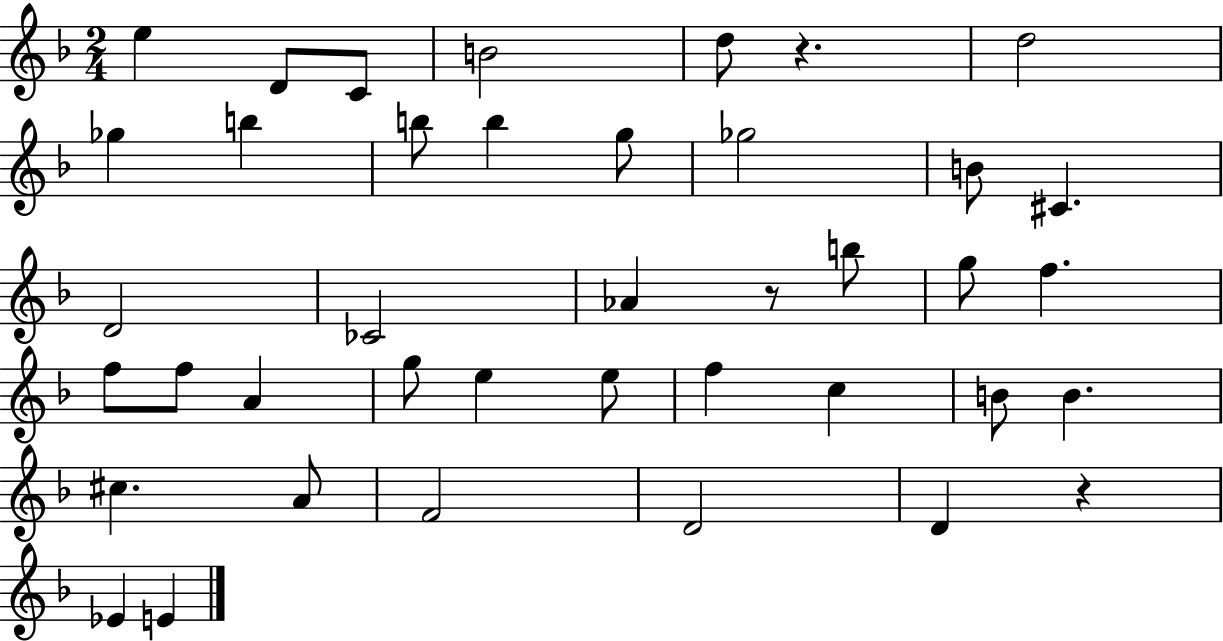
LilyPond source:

{
  \clef treble
  \numericTimeSignature
  \time 2/4
  \key f \major
  e''4 d'8 c'8 | b'2 | d''8 r4. | d''2 | \break ges''4 b''4 | b''8 b''4 g''8 | ges''2 | b'8 cis'4. | \break d'2 | ces'2 | aes'4 r8 b''8 | g''8 f''4. | \break f''8 f''8 a'4 | g''8 e''4 e''8 | f''4 c''4 | b'8 b'4. | \break cis''4. a'8 | f'2 | d'2 | d'4 r4 | \break ees'4 e'4 | \bar "|."
}